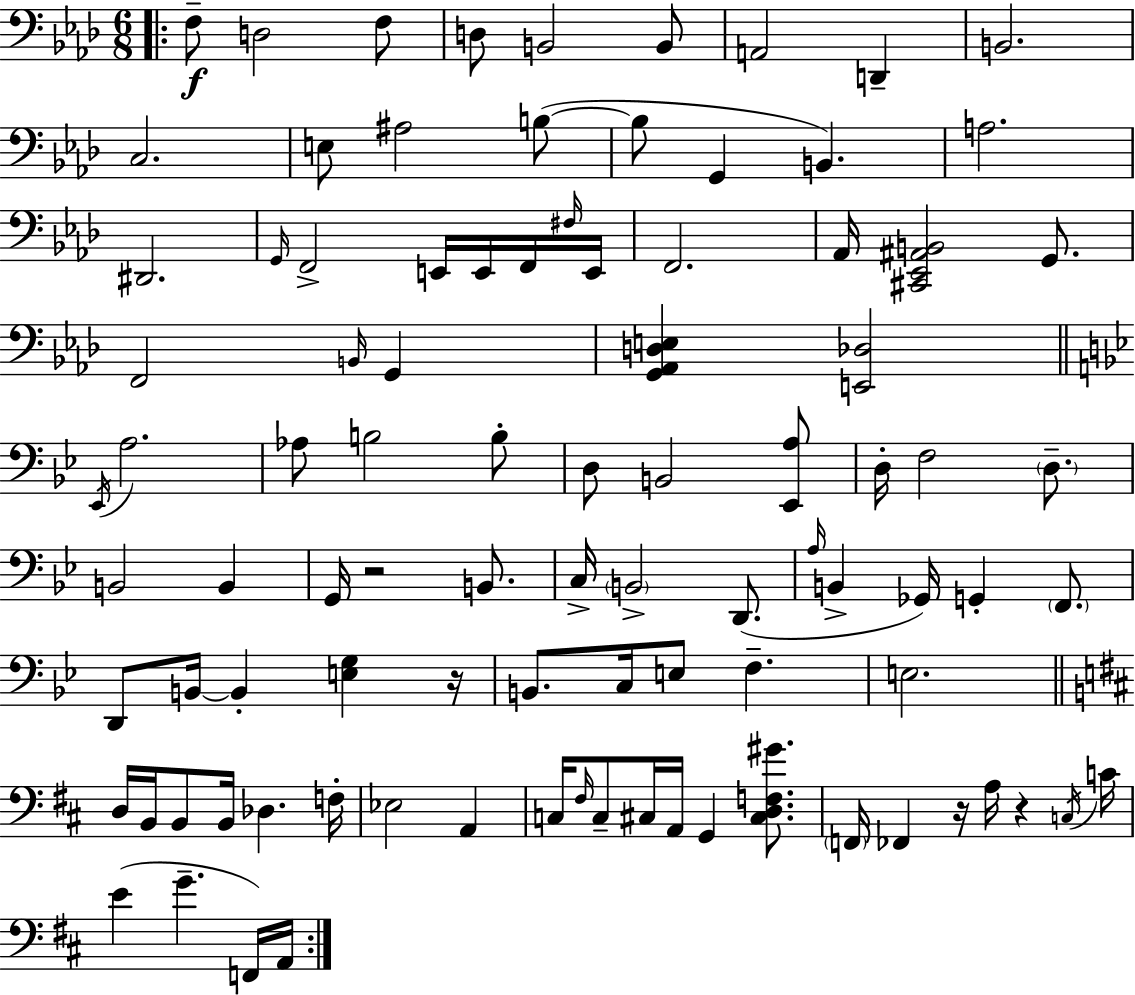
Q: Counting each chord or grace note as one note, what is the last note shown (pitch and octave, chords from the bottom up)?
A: A2